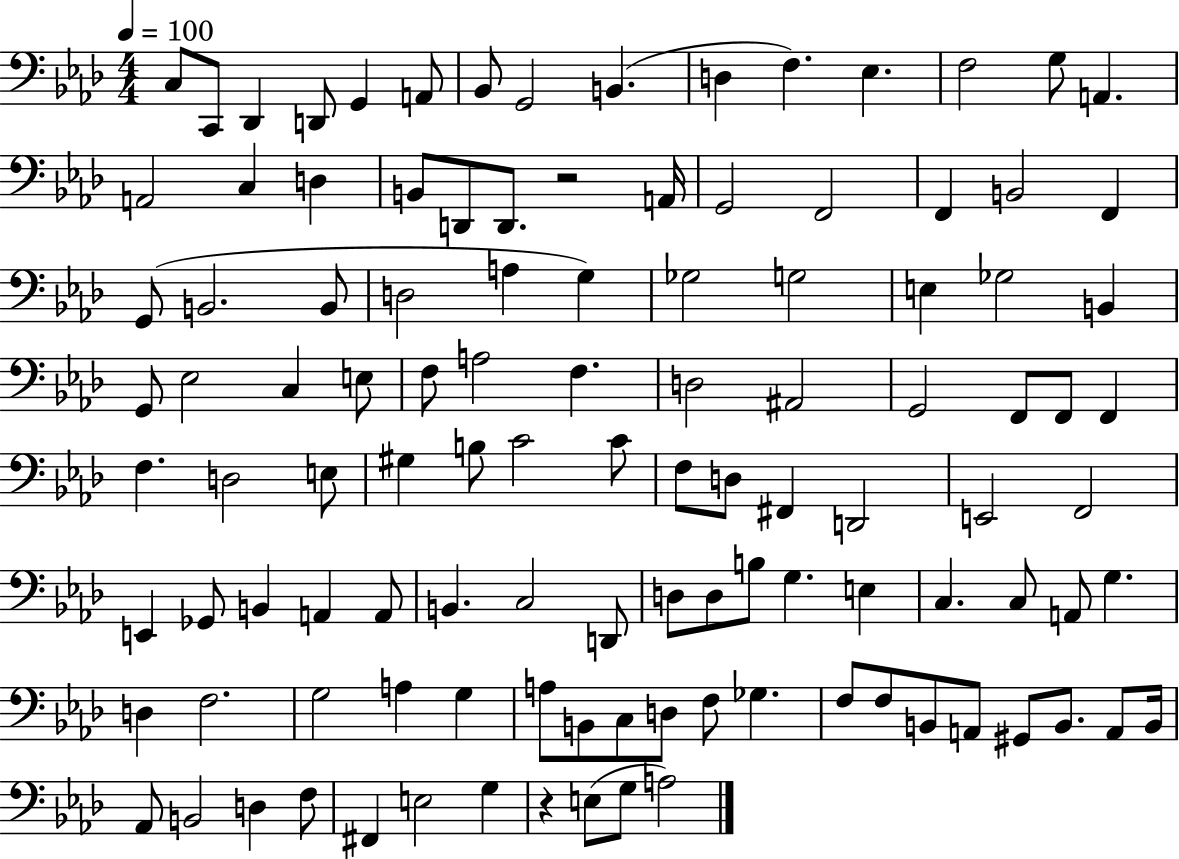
C3/e C2/e Db2/q D2/e G2/q A2/e Bb2/e G2/h B2/q. D3/q F3/q. Eb3/q. F3/h G3/e A2/q. A2/h C3/q D3/q B2/e D2/e D2/e. R/h A2/s G2/h F2/h F2/q B2/h F2/q G2/e B2/h. B2/e D3/h A3/q G3/q Gb3/h G3/h E3/q Gb3/h B2/q G2/e Eb3/h C3/q E3/e F3/e A3/h F3/q. D3/h A#2/h G2/h F2/e F2/e F2/q F3/q. D3/h E3/e G#3/q B3/e C4/h C4/e F3/e D3/e F#2/q D2/h E2/h F2/h E2/q Gb2/e B2/q A2/q A2/e B2/q. C3/h D2/e D3/e D3/e B3/e G3/q. E3/q C3/q. C3/e A2/e G3/q. D3/q F3/h. G3/h A3/q G3/q A3/e B2/e C3/e D3/e F3/e Gb3/q. F3/e F3/e B2/e A2/e G#2/e B2/e. A2/e B2/s Ab2/e B2/h D3/q F3/e F#2/q E3/h G3/q R/q E3/e G3/e A3/h